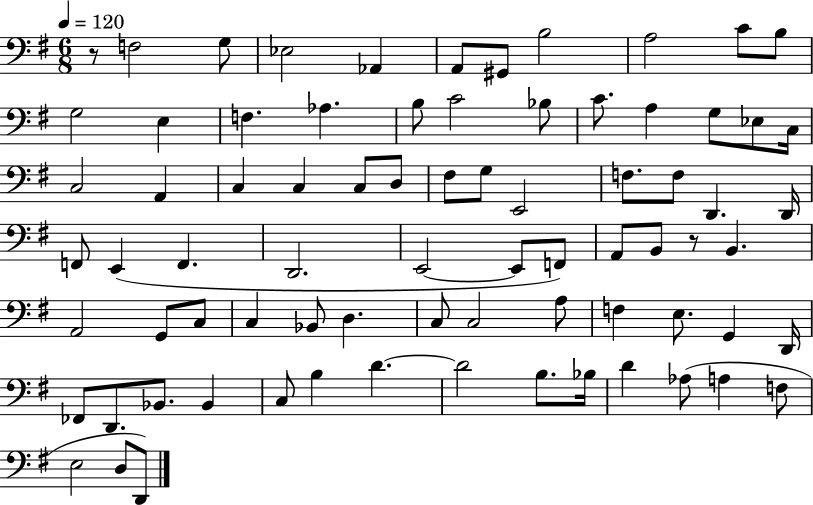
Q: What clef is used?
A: bass